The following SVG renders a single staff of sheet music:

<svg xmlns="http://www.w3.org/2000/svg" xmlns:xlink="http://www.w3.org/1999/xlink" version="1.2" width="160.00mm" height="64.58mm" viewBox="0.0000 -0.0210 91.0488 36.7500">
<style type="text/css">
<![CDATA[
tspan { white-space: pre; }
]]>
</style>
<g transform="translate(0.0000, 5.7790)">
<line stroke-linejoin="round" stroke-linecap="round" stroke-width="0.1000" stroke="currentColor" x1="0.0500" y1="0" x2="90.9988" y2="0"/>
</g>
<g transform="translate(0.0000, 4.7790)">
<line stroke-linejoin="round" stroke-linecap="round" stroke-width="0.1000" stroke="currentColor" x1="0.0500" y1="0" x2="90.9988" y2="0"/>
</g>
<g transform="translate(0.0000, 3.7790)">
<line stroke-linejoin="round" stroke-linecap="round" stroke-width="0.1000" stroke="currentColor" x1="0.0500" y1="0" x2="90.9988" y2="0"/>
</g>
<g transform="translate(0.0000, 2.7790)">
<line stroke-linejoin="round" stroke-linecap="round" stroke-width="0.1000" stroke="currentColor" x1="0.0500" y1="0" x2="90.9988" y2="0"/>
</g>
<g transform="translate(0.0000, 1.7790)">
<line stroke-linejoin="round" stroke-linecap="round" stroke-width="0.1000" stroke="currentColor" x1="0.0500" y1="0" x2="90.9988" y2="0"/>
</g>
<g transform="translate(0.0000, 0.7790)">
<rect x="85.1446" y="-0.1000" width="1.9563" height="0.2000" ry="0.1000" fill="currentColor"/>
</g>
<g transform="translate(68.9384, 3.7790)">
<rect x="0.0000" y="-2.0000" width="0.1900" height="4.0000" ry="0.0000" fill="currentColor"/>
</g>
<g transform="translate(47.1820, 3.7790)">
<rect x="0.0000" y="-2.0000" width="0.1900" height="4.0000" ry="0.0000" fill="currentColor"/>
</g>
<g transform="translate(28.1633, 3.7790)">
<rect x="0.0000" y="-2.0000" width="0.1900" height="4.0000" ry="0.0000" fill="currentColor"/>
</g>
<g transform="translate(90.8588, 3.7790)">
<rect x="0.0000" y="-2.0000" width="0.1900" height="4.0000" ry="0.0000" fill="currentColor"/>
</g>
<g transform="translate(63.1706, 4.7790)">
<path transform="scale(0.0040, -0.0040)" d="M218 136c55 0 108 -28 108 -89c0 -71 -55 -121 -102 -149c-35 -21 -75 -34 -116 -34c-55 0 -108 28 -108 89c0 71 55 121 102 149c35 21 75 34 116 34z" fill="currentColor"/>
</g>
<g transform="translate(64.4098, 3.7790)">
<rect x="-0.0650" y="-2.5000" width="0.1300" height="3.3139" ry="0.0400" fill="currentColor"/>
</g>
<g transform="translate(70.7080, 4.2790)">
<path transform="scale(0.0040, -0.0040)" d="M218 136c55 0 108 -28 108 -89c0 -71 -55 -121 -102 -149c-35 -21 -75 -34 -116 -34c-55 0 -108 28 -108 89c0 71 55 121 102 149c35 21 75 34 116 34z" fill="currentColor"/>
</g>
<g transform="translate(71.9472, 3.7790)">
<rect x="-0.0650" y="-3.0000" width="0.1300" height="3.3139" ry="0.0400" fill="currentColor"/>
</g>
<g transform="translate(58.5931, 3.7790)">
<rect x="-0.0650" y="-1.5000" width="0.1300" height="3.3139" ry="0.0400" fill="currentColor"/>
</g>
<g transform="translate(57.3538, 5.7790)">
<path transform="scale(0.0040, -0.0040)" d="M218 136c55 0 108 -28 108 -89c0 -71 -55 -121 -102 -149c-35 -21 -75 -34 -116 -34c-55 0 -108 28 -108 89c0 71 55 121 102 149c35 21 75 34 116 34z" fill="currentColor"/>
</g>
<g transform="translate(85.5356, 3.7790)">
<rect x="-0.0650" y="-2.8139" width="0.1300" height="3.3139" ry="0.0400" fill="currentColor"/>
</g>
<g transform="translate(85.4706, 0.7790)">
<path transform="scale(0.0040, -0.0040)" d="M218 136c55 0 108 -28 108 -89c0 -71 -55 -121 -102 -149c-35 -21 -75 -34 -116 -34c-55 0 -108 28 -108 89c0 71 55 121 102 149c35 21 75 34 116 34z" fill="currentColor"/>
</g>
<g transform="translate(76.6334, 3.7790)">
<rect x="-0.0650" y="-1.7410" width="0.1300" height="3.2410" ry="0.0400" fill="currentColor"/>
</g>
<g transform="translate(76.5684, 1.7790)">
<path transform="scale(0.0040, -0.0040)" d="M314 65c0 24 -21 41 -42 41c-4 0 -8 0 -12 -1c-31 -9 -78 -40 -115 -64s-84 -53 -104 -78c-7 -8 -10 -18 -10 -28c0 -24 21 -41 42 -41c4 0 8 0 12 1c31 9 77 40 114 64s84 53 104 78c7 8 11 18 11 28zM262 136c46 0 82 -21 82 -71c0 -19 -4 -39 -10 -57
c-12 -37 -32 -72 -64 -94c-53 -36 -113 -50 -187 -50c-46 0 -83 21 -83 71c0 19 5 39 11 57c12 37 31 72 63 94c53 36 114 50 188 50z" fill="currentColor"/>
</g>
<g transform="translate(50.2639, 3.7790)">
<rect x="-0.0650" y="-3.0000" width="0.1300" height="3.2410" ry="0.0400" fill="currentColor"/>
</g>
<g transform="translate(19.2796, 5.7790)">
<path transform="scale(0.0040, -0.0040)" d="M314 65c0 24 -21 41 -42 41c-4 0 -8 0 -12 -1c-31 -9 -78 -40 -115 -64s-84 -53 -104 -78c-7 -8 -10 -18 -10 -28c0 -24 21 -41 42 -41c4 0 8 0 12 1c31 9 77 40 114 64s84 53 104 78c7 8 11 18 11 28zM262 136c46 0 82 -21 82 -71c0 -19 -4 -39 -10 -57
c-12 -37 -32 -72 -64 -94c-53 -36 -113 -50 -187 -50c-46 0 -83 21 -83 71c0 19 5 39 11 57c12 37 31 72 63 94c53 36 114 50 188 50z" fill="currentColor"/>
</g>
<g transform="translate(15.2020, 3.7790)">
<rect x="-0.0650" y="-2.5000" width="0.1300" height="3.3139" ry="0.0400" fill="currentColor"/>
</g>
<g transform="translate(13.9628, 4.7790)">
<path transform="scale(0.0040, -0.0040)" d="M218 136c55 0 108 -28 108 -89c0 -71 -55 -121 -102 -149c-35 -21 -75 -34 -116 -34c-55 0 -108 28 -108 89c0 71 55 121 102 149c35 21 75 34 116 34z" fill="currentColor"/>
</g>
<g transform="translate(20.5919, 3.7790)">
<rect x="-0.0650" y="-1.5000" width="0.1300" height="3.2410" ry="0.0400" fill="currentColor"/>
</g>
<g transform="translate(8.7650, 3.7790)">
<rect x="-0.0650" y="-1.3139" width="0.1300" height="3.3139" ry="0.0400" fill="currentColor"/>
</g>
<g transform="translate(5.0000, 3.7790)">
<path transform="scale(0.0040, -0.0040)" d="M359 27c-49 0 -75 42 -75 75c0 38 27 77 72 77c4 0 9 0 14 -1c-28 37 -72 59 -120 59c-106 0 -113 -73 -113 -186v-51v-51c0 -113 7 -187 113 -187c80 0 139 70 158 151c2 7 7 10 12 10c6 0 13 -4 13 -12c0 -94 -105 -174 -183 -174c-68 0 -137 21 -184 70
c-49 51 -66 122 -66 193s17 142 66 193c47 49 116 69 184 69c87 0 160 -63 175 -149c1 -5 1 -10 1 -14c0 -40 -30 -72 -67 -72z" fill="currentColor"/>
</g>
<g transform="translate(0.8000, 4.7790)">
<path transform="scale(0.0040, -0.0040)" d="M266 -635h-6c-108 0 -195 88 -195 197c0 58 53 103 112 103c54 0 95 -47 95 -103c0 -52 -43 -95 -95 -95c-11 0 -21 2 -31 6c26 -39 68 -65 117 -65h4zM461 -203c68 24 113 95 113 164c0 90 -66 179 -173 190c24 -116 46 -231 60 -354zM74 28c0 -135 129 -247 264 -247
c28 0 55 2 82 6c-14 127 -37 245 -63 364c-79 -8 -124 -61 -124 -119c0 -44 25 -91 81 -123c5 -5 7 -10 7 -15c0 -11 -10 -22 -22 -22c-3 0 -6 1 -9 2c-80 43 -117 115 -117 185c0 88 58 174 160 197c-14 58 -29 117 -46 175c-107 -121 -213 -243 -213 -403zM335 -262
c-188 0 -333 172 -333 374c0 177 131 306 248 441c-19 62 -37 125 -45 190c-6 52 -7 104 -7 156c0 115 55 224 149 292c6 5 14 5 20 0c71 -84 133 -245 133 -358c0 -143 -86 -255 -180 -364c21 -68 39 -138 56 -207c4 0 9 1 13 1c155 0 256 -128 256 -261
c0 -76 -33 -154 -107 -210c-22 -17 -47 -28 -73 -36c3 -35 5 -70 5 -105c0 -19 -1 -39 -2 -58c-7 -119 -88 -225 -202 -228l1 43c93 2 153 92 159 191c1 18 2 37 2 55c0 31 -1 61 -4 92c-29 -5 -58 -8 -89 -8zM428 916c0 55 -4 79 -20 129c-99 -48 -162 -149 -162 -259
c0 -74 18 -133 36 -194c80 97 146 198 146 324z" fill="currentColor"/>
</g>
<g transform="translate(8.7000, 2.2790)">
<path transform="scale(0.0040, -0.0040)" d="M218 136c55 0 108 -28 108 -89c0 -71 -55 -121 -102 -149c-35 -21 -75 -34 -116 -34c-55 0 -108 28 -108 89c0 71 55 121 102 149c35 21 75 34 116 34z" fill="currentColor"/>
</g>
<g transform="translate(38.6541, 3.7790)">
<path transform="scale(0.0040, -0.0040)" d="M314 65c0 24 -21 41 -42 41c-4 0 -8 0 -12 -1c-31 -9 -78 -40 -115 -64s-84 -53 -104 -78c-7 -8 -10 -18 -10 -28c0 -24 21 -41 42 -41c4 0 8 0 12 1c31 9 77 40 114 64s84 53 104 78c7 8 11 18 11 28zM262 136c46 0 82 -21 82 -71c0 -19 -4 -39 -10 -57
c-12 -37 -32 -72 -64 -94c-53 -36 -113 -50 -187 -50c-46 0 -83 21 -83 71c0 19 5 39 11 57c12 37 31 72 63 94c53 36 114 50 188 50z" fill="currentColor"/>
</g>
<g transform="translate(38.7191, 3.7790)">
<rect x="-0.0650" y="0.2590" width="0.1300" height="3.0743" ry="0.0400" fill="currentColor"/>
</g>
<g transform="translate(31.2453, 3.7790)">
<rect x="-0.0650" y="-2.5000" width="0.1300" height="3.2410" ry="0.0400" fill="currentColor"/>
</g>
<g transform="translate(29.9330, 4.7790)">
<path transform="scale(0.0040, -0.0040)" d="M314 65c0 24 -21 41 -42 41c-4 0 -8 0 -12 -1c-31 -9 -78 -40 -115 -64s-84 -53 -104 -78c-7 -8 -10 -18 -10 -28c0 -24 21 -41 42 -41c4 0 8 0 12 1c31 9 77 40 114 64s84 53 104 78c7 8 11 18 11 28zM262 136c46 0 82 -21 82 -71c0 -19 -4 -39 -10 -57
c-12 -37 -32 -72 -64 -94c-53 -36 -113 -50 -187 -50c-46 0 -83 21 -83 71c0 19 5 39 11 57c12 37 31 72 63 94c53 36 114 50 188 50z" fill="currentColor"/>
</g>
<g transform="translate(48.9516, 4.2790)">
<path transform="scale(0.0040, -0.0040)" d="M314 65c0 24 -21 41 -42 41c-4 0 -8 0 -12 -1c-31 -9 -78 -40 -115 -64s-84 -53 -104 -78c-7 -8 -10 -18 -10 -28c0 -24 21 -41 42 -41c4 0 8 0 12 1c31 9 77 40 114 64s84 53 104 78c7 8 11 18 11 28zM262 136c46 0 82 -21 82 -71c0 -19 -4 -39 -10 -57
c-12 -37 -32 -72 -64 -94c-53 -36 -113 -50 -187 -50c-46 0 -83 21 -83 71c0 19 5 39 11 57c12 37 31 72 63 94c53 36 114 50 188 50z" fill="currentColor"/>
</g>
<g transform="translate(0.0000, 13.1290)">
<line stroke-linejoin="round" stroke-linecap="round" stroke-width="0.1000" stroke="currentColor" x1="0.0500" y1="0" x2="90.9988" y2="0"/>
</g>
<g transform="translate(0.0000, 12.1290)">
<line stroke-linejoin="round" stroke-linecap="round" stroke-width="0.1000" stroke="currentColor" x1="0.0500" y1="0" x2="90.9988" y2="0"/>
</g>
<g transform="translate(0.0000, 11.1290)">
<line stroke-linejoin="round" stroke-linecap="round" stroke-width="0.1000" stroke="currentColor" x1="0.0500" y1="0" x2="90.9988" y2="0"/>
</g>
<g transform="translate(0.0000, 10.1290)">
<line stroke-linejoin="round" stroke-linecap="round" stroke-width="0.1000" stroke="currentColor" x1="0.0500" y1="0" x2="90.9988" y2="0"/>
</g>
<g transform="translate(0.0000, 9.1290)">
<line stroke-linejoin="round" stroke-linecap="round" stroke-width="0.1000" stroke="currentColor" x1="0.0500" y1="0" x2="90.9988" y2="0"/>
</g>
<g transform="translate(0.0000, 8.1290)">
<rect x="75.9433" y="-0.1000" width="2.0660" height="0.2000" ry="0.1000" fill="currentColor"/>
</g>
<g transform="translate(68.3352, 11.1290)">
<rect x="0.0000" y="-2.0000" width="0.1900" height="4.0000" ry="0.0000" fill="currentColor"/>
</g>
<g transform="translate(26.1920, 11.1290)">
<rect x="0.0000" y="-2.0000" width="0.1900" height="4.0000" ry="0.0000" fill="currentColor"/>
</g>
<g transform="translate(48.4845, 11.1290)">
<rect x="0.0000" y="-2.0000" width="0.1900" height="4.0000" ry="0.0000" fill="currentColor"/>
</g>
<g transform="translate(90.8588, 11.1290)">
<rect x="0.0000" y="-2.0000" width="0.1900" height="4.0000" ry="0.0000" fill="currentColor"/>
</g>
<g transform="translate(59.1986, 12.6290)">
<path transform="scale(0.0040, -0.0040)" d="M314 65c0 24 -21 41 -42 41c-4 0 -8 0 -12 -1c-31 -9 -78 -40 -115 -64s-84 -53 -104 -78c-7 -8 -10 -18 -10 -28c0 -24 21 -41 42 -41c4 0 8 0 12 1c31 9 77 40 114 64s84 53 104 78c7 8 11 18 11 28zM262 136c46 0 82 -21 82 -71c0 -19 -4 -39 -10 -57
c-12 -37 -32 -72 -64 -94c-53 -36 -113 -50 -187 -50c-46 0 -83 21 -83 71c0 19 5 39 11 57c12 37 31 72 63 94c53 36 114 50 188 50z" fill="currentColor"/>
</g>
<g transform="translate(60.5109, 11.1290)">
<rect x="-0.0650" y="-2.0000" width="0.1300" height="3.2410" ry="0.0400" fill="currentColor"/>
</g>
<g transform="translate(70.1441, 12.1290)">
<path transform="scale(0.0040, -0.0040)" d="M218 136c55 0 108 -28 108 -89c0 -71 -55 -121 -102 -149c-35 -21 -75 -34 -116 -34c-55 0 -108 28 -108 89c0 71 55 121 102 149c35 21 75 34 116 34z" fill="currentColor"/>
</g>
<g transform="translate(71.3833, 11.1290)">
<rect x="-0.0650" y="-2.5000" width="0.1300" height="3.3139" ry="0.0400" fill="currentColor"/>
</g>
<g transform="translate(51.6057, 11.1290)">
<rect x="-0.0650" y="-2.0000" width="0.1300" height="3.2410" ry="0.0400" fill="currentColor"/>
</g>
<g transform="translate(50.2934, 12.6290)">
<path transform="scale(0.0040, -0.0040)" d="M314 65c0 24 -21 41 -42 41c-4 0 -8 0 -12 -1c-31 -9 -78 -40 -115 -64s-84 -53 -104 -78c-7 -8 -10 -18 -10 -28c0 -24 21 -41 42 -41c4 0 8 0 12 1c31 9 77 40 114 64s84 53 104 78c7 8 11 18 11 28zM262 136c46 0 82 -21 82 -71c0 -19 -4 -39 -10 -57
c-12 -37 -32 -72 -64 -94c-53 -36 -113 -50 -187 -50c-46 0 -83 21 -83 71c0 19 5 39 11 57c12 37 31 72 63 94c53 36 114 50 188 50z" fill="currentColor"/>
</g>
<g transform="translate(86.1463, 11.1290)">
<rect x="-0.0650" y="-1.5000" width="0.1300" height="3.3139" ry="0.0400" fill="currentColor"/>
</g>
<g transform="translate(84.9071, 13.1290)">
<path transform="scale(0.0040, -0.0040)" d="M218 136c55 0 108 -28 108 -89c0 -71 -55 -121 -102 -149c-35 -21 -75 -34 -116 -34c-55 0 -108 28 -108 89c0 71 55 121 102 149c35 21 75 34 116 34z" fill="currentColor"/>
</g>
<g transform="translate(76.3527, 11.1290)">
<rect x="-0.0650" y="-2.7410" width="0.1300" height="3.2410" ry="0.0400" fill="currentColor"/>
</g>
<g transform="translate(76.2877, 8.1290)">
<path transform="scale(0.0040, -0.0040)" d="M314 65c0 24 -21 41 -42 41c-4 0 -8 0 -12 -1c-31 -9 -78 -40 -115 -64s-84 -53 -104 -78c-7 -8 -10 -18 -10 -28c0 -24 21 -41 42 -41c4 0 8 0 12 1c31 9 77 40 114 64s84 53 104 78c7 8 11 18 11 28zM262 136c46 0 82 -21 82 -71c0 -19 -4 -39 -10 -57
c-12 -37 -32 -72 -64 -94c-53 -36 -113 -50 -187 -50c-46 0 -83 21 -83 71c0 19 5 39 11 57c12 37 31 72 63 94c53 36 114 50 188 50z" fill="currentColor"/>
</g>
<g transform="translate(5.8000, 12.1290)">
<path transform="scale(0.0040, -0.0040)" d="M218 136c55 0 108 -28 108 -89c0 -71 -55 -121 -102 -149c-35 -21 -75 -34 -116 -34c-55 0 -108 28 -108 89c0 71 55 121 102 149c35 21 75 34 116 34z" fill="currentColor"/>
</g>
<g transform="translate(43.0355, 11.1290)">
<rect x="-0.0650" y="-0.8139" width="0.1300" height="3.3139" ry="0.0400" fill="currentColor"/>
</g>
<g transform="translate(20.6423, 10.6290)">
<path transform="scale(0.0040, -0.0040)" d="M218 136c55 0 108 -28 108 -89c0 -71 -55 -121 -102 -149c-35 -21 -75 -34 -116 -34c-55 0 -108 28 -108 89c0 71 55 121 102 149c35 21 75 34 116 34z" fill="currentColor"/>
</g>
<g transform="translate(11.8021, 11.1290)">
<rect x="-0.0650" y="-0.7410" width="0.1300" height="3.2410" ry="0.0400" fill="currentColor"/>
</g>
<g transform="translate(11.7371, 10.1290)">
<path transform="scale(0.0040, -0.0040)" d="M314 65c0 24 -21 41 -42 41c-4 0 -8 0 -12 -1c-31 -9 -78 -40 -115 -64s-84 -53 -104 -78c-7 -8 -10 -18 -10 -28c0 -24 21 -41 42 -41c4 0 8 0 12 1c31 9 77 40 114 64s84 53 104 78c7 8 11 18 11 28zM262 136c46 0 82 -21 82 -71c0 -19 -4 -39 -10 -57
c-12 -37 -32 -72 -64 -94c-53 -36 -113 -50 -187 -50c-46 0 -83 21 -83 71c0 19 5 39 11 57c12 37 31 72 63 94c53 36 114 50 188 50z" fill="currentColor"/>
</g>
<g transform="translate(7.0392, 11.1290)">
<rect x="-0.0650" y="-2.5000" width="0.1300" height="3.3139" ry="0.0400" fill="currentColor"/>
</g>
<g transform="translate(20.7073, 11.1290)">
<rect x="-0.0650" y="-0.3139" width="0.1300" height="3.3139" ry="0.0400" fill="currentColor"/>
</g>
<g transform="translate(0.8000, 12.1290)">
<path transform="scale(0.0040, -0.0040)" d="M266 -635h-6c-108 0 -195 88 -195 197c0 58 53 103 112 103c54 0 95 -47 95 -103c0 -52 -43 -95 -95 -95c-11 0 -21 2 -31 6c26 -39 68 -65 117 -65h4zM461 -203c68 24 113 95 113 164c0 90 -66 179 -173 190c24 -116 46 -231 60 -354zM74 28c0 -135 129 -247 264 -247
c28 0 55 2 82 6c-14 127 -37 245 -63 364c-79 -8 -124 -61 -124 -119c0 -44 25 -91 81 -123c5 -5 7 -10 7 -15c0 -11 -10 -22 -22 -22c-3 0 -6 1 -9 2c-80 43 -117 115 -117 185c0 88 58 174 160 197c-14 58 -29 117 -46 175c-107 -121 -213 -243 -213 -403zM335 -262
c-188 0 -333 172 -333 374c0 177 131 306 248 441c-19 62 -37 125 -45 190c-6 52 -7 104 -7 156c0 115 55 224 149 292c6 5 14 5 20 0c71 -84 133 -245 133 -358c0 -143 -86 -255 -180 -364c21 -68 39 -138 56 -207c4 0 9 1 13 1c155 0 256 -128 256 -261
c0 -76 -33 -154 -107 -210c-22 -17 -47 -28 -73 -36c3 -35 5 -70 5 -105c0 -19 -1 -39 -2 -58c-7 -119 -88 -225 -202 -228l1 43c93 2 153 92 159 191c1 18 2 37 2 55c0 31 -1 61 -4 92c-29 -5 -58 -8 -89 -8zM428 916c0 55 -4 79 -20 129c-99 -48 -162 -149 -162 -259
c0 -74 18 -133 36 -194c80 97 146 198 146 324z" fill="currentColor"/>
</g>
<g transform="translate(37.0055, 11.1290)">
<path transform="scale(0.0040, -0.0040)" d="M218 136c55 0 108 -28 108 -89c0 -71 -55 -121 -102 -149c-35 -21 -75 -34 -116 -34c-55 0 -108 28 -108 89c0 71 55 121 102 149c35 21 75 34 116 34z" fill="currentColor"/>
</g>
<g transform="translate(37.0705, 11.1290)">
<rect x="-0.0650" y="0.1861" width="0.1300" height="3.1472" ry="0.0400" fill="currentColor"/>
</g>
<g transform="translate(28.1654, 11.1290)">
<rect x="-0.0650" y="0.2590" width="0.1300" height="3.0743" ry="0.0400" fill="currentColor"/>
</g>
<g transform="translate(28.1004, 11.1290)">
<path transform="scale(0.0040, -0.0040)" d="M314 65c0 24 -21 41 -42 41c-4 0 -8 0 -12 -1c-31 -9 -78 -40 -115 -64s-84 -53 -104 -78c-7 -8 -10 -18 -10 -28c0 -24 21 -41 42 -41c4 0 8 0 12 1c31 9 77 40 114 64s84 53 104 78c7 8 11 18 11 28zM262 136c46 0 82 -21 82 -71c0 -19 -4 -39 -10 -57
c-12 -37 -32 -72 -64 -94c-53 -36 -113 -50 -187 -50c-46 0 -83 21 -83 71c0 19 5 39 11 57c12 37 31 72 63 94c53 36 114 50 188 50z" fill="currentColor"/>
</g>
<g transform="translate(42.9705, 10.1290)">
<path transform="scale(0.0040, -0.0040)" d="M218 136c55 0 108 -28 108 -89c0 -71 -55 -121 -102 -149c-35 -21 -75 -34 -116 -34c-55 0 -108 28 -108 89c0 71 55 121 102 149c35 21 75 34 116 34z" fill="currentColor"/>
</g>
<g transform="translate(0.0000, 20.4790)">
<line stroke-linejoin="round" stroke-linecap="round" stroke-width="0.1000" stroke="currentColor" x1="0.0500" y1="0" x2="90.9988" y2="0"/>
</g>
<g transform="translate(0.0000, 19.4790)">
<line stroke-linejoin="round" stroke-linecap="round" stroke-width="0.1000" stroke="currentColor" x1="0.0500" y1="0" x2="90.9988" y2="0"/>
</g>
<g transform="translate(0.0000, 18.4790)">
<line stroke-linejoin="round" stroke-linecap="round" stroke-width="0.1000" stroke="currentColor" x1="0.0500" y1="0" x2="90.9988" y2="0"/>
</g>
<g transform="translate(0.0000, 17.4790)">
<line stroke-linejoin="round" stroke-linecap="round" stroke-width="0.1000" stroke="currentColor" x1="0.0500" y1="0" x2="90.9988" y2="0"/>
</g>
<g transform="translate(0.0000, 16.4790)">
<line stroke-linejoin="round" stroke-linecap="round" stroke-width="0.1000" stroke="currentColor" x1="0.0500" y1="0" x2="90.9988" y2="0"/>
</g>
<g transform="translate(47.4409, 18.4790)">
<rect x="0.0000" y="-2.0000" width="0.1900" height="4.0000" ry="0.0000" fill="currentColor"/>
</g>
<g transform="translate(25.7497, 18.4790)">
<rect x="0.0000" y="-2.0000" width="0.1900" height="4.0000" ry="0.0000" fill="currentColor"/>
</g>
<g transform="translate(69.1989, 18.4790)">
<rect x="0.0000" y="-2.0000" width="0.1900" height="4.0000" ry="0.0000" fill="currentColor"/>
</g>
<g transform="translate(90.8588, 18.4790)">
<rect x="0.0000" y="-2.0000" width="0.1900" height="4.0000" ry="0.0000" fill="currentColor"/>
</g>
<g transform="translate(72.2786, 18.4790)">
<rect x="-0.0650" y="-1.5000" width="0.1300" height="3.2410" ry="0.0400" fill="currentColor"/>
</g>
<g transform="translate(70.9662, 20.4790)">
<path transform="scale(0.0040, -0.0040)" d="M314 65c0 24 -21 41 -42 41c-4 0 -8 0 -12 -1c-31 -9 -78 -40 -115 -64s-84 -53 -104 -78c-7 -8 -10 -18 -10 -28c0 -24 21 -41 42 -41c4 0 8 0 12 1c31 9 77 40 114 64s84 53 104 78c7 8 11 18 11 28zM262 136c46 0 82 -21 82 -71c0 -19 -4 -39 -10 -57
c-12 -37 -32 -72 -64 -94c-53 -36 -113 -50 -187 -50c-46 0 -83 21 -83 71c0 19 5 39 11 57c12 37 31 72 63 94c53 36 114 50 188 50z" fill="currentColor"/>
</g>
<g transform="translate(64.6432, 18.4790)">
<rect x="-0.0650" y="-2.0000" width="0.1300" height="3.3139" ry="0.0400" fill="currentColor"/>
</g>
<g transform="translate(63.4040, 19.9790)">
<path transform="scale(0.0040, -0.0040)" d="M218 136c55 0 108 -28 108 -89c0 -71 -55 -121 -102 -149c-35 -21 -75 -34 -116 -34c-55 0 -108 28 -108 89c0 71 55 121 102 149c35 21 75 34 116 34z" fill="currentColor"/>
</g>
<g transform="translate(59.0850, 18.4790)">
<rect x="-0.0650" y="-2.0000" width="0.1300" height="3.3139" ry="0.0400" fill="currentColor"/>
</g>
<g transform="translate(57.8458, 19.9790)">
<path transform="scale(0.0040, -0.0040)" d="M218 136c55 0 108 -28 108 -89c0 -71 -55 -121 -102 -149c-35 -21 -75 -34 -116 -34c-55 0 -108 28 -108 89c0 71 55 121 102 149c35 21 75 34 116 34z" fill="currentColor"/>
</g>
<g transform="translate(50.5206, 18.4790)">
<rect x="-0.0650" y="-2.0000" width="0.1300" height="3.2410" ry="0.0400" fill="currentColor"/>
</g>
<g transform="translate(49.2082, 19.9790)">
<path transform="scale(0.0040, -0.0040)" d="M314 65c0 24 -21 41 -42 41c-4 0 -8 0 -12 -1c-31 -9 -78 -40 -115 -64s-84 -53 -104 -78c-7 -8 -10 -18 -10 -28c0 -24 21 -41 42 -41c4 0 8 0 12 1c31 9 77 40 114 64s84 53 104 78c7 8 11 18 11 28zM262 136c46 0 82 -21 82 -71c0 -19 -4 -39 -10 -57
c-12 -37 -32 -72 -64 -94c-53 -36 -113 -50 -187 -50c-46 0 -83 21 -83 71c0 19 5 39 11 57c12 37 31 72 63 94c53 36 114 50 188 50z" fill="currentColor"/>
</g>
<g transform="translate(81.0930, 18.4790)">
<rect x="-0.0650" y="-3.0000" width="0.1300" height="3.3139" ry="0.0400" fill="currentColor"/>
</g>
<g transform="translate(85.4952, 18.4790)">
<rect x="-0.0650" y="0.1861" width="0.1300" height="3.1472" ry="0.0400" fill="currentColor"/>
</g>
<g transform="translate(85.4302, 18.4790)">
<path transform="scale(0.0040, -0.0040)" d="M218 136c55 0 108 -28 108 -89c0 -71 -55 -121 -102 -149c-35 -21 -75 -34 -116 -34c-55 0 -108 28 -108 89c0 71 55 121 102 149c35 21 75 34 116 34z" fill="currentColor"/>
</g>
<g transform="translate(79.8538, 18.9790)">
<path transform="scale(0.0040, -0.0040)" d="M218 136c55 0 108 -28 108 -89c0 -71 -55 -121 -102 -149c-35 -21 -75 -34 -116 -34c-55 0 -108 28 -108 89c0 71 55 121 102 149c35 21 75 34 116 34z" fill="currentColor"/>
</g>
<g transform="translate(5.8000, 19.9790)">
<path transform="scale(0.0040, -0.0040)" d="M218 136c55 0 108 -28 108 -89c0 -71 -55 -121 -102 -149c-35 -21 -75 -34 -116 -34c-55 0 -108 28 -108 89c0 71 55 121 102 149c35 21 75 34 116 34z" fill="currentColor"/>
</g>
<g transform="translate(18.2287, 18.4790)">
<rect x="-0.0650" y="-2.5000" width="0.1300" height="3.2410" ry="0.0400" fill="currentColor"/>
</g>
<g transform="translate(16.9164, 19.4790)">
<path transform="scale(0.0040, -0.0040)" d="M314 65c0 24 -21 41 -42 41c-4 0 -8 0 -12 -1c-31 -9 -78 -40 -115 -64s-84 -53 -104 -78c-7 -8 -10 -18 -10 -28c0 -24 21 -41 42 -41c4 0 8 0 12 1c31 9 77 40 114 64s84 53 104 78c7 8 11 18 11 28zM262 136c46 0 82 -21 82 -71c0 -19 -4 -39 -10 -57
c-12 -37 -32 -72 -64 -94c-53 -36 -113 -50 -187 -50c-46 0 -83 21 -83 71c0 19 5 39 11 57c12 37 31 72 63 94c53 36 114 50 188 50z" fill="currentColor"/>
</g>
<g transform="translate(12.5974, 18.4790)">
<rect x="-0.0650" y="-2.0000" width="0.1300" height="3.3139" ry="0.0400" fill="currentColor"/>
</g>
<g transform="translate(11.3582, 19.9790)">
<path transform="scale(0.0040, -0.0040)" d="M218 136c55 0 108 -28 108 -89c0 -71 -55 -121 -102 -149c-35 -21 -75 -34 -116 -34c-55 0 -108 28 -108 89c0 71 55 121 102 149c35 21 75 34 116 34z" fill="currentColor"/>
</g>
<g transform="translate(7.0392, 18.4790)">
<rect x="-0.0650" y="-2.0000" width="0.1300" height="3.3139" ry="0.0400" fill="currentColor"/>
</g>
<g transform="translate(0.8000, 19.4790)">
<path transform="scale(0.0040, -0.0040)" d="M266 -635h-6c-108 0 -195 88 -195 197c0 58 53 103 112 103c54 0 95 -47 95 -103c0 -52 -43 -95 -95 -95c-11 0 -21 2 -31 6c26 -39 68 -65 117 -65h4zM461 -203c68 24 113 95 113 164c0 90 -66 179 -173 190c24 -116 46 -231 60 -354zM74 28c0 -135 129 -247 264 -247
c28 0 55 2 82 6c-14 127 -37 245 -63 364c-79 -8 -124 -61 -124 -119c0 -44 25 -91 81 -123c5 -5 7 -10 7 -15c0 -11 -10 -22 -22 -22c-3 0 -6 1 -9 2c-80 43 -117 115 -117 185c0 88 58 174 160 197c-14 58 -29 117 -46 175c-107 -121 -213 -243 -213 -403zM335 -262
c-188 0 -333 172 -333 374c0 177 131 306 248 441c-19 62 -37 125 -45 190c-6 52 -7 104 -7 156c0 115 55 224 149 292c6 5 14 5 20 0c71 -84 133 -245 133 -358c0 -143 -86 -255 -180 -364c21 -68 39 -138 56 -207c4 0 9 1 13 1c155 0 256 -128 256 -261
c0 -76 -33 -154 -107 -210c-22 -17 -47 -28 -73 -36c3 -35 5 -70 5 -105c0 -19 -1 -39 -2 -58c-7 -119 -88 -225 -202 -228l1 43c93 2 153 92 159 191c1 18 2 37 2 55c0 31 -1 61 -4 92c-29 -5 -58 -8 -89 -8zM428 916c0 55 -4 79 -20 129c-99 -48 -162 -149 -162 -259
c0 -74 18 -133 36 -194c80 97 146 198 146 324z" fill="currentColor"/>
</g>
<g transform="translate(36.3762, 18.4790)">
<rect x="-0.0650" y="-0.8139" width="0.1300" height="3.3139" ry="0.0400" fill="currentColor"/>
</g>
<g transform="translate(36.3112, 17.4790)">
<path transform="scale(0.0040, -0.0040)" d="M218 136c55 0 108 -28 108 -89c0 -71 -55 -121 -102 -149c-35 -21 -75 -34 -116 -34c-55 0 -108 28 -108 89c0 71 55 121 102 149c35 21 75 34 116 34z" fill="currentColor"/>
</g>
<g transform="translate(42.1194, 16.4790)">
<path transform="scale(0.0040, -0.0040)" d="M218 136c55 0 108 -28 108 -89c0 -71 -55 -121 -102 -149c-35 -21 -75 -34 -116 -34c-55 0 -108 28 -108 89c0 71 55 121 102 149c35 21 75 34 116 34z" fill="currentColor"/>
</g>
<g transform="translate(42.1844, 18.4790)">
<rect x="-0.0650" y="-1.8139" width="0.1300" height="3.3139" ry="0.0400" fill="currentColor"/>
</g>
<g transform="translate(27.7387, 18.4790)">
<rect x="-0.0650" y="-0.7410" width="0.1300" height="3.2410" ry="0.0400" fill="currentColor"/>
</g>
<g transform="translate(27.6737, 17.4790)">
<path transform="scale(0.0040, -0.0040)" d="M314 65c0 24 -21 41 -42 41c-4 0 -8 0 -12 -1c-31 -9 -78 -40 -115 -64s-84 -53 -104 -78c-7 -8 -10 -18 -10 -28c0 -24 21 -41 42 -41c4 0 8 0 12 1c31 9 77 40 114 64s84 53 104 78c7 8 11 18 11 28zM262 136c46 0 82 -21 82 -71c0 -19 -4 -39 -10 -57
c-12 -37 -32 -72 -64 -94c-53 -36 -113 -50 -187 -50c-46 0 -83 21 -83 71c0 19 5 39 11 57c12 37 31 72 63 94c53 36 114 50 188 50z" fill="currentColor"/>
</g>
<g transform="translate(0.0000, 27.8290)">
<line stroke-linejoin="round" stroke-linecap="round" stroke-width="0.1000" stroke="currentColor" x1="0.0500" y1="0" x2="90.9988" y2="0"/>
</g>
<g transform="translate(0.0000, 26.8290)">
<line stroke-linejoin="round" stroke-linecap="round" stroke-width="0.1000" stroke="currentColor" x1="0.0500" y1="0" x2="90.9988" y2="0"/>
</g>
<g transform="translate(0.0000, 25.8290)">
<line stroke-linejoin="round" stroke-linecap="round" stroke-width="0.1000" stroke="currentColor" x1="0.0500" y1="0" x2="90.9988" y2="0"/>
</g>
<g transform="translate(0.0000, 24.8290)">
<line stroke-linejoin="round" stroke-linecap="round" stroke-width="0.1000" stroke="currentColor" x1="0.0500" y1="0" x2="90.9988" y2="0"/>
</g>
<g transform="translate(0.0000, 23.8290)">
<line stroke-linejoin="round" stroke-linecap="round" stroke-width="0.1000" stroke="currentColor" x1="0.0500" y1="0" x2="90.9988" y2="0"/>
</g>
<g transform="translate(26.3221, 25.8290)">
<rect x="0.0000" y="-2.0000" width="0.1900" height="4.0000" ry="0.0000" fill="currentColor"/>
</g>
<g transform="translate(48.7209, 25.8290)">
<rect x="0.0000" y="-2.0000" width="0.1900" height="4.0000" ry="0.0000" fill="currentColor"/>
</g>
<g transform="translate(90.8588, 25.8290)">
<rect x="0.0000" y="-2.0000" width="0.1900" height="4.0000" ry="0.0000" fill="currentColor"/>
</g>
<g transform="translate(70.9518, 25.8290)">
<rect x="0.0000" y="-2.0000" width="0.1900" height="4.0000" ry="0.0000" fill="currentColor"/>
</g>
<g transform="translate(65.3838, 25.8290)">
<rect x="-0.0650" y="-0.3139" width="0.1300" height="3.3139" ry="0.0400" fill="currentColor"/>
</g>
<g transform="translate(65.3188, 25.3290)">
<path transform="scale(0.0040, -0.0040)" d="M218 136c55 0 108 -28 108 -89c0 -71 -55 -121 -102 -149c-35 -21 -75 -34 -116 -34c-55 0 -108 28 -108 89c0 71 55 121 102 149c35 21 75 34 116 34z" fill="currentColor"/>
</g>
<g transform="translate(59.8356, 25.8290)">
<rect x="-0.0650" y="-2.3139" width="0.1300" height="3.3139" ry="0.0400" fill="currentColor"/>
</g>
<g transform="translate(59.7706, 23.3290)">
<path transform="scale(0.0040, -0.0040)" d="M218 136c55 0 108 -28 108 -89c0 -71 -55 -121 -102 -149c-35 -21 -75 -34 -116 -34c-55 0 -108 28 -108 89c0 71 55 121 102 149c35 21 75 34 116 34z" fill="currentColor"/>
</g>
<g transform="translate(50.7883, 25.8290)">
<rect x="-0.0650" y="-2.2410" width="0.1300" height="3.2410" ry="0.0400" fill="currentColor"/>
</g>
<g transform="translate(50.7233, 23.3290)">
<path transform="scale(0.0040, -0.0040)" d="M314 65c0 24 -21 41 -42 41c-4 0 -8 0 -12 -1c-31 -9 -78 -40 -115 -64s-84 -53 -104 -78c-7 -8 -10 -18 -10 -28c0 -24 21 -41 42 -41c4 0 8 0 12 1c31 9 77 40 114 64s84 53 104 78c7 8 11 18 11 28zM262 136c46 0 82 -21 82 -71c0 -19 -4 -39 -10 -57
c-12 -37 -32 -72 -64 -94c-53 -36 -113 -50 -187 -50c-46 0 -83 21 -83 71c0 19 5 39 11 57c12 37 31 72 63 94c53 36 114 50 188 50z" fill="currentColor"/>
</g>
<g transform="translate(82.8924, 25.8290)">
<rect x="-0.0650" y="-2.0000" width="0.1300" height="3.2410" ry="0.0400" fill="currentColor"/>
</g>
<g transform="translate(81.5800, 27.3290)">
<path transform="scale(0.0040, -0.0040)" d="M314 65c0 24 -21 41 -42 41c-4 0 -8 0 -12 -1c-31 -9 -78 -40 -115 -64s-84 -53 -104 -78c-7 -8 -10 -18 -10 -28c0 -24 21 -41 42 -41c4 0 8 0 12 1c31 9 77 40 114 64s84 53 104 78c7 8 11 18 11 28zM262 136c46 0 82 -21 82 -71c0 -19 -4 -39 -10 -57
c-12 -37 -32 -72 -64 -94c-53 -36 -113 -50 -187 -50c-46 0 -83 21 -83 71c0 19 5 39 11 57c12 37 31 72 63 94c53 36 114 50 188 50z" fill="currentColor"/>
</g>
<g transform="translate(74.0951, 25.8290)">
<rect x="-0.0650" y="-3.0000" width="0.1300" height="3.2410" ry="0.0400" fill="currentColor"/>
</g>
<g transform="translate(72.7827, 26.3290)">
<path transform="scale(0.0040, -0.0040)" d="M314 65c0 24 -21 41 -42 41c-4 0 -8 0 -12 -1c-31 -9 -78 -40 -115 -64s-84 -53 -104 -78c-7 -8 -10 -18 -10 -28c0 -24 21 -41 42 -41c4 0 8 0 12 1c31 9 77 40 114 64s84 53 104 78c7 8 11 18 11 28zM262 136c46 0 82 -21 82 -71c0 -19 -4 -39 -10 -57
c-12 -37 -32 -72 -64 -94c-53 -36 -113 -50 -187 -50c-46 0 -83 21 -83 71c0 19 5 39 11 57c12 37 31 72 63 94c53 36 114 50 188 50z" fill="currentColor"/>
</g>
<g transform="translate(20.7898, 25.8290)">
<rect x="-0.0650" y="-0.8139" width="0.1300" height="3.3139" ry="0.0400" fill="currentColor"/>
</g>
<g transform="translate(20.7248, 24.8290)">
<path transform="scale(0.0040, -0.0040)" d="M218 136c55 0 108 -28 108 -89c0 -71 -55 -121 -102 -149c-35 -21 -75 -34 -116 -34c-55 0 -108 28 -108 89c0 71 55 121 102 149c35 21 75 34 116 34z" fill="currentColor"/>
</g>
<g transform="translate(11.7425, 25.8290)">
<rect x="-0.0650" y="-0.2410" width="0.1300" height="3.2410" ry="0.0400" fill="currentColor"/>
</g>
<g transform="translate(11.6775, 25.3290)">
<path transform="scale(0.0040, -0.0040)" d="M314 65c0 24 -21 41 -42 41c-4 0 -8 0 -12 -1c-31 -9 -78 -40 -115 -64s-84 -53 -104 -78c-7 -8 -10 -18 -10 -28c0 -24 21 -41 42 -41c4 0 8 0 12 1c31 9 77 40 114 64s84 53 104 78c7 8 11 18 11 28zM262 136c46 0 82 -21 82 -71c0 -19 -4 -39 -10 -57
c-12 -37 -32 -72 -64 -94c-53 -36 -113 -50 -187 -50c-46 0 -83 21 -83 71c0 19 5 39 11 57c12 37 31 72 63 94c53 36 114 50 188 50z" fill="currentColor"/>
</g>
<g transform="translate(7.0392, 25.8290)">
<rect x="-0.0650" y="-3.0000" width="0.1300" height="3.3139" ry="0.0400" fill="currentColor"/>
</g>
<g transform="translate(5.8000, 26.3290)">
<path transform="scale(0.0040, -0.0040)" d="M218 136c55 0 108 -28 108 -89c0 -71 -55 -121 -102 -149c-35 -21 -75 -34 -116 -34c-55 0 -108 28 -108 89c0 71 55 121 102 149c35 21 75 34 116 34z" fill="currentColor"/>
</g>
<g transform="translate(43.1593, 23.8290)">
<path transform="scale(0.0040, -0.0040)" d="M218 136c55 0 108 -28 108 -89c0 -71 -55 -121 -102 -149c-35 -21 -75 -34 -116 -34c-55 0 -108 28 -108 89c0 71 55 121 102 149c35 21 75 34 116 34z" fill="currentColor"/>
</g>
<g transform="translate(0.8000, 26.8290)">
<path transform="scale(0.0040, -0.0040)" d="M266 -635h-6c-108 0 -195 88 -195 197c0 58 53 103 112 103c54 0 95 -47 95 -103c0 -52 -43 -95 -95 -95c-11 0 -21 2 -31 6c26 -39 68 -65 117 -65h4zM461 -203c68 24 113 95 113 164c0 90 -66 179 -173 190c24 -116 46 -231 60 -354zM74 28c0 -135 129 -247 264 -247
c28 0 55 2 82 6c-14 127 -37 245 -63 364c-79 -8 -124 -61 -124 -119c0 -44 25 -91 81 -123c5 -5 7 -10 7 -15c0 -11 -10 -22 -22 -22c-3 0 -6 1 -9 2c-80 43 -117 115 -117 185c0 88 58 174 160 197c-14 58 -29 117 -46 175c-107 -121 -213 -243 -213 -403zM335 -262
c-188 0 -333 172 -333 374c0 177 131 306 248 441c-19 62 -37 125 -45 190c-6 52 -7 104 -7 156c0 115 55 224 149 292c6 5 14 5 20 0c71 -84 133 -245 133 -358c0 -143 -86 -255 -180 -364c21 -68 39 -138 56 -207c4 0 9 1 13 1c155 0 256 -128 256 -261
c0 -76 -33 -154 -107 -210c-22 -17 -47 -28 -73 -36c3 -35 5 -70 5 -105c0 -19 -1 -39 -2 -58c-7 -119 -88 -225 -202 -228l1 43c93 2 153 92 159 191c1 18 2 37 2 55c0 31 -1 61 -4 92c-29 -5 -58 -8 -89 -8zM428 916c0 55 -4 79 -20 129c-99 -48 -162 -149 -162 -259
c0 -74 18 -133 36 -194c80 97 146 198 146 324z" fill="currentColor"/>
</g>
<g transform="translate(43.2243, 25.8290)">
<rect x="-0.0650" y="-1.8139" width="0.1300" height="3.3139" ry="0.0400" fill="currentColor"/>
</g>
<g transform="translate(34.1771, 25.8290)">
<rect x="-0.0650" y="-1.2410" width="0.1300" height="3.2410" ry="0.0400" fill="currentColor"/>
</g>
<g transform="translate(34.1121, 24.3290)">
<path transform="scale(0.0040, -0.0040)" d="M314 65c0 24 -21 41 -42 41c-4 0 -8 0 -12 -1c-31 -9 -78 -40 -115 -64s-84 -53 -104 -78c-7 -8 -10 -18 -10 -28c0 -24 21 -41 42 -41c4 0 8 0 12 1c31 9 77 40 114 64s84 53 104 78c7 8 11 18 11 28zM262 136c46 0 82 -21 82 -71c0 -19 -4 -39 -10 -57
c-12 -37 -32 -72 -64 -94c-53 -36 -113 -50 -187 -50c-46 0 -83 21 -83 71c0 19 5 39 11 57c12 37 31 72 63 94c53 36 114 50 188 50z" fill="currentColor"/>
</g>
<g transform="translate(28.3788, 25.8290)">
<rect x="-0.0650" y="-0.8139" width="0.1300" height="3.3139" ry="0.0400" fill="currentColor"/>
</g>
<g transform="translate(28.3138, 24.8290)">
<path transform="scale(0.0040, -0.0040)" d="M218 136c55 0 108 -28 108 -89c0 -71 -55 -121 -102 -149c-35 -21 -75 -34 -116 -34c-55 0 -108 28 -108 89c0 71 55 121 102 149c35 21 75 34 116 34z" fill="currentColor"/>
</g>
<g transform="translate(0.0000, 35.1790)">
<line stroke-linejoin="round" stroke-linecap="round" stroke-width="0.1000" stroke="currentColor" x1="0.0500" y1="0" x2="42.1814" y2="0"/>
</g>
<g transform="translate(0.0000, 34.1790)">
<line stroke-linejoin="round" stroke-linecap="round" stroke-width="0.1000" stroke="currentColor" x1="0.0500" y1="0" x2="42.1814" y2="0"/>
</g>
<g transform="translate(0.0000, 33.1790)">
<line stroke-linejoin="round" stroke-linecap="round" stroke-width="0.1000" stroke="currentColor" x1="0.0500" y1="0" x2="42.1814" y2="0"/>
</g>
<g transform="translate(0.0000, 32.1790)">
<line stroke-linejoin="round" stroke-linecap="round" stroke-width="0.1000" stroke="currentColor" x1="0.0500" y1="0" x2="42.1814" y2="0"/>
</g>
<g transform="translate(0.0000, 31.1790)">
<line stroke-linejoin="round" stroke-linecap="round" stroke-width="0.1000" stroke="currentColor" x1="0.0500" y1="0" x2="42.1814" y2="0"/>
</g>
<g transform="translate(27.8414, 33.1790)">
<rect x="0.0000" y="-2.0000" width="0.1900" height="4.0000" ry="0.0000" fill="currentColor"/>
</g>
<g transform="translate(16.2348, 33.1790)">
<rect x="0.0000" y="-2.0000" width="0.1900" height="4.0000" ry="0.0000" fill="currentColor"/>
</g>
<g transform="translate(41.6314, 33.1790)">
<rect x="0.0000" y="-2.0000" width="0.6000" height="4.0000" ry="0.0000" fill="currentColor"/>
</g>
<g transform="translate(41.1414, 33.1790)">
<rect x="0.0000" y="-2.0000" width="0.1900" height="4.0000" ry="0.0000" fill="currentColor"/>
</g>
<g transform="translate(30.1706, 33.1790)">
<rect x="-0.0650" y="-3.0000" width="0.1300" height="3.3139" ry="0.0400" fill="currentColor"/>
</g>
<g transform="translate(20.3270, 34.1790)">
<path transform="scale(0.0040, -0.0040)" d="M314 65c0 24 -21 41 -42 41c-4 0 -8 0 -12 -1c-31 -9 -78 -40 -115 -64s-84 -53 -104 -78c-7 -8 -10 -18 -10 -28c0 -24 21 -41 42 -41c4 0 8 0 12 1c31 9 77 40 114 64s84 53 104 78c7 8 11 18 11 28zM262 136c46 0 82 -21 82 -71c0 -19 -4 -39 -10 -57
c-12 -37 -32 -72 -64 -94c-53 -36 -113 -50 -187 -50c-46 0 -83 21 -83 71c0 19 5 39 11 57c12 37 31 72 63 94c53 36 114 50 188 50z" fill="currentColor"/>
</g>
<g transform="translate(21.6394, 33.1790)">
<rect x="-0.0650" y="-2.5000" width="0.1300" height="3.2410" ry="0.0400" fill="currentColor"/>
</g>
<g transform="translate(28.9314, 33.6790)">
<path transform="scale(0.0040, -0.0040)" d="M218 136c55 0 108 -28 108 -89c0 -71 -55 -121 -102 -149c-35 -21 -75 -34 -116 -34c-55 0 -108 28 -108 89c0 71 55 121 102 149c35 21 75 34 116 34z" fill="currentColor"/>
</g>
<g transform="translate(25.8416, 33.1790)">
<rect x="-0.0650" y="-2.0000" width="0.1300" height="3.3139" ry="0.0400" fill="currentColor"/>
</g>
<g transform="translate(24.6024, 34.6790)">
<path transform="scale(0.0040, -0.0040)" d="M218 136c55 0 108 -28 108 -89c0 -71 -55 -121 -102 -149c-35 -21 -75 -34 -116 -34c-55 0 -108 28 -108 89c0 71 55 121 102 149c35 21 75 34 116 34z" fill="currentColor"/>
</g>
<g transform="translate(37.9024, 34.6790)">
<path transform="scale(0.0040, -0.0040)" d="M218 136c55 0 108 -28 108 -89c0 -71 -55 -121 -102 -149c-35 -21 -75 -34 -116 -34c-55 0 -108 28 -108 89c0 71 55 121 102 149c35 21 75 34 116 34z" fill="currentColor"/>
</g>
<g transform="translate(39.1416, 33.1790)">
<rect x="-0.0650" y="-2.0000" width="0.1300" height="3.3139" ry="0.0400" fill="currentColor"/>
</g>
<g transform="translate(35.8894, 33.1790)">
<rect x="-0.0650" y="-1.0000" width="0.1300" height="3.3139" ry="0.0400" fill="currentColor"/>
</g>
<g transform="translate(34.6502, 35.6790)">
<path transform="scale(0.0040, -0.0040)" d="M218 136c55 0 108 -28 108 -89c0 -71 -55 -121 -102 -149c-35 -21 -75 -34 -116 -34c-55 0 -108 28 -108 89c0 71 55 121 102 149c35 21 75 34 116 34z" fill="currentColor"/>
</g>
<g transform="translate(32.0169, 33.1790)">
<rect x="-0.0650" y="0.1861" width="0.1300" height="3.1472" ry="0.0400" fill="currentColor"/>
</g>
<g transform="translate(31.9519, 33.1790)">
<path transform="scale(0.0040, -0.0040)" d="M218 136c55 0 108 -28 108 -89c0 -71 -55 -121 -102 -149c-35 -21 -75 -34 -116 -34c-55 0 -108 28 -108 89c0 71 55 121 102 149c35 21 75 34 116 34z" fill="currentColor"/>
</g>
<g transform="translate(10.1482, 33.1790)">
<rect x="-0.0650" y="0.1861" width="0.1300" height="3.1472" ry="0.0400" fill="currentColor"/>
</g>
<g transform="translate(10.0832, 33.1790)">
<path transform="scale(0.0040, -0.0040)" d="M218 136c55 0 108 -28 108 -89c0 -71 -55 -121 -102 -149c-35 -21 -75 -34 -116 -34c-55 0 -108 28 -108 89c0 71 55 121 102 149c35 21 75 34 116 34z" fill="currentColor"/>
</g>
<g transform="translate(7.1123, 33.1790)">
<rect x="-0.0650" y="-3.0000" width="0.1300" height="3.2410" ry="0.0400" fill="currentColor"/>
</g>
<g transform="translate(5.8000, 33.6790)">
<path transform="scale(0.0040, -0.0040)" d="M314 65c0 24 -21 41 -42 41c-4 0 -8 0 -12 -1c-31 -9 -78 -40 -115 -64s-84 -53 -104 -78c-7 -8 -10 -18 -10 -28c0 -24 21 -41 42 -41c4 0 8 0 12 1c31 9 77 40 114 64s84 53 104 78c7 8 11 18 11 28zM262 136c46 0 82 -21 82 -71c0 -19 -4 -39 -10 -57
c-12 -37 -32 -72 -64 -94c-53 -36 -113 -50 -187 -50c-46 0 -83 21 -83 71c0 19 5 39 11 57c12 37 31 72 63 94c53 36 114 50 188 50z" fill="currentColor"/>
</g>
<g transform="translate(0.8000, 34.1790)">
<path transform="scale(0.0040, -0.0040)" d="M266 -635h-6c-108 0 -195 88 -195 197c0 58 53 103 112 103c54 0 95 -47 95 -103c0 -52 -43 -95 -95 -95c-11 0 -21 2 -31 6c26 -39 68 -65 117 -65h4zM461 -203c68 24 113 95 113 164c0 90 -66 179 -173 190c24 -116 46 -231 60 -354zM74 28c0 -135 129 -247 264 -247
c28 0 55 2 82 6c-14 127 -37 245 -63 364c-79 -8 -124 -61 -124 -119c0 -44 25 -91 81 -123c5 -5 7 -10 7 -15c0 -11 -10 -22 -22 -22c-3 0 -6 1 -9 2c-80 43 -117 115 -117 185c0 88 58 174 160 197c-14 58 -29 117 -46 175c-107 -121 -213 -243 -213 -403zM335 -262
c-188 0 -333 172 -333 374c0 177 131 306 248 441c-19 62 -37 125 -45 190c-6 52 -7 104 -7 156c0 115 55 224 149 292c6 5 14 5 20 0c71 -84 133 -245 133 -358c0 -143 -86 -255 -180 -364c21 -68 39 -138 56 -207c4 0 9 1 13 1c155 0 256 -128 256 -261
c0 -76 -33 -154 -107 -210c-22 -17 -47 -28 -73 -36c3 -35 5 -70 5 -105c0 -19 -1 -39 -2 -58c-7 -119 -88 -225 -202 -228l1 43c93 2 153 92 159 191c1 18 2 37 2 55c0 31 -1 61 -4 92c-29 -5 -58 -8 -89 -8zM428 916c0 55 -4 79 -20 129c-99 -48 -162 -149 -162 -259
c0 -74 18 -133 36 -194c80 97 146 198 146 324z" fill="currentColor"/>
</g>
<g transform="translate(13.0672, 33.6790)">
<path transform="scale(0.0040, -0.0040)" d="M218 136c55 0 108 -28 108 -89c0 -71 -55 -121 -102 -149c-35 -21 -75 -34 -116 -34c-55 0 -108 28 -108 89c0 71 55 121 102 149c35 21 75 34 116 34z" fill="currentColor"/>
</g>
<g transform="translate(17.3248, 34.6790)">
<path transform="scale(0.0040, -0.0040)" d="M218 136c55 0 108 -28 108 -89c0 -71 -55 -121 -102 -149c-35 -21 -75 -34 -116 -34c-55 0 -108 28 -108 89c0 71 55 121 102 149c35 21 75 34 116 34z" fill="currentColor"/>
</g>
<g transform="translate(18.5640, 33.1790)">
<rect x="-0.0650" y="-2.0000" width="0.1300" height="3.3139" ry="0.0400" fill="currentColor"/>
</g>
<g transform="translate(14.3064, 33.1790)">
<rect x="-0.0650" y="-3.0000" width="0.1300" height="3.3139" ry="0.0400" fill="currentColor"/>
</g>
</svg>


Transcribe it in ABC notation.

X:1
T:
M:C
L:1/8
K:C
e2 G2 E4 | G4 B4 | A4 E2 G2 | A2 f4 a2 |
G2 d4 c2 | B4 B2 d2 | F4 F4 | G2 a4 E2 |
F2 F2 G4 | d4 d2 f2 | F4 F2 F2 | E4 A2 B2 |
A2 c4 d2 | d2 e4 f2 | g4 g2 c2 | A4 F4 |
A4 B2 A2 | F2 G4 F2 | A2 B2 D2 F2 |]